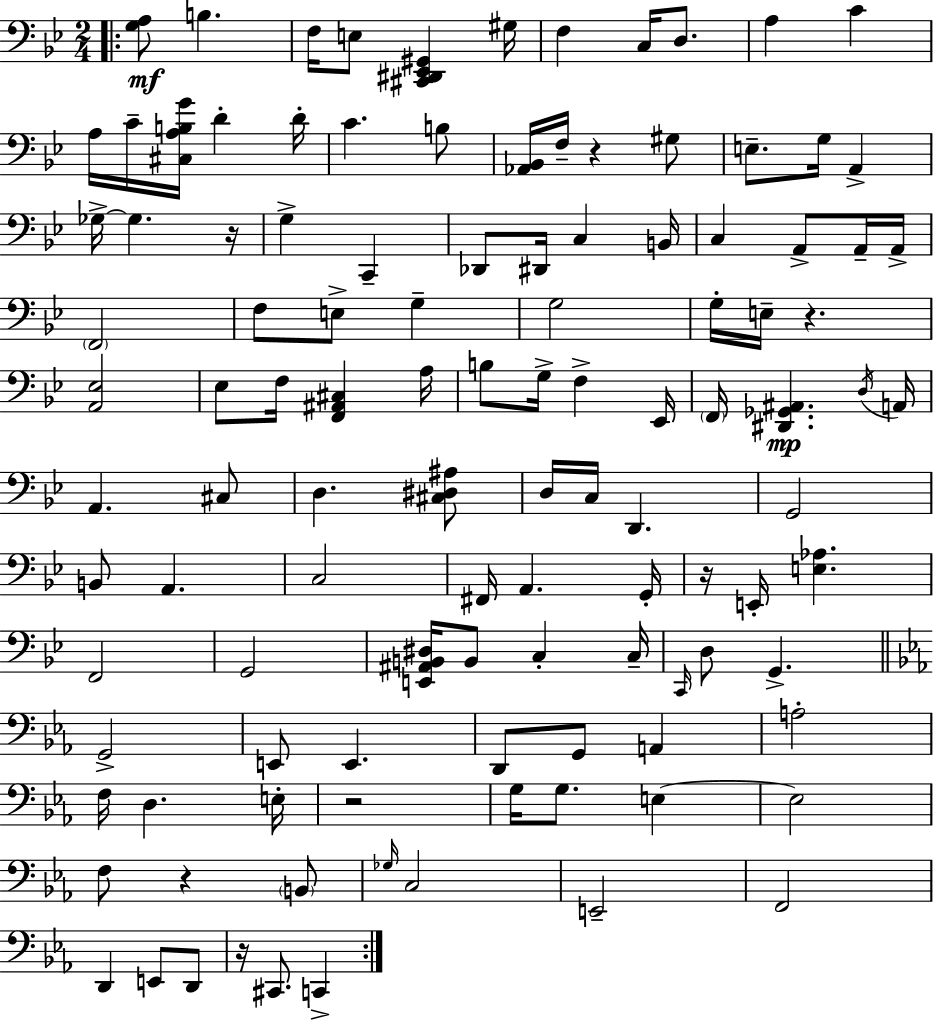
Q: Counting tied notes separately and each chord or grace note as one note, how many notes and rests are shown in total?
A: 113